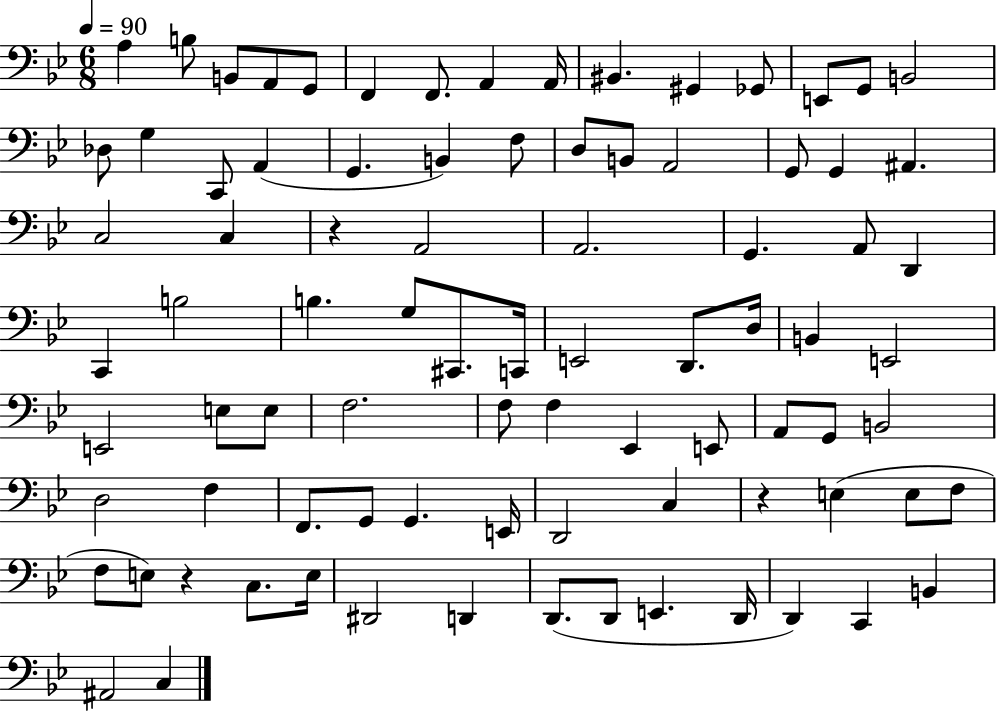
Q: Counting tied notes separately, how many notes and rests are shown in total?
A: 86